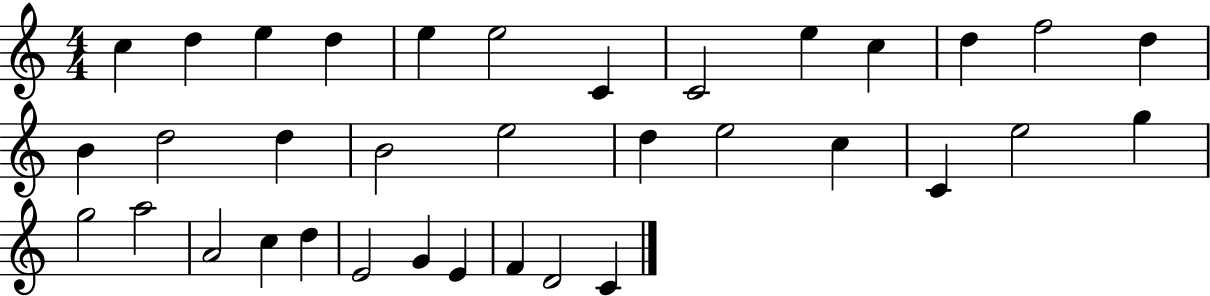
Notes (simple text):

C5/q D5/q E5/q D5/q E5/q E5/h C4/q C4/h E5/q C5/q D5/q F5/h D5/q B4/q D5/h D5/q B4/h E5/h D5/q E5/h C5/q C4/q E5/h G5/q G5/h A5/h A4/h C5/q D5/q E4/h G4/q E4/q F4/q D4/h C4/q